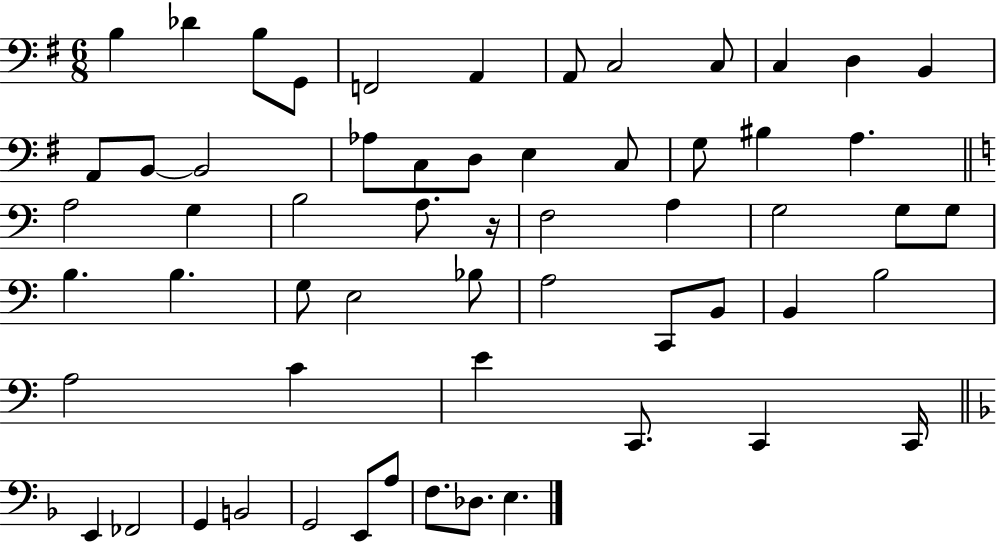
B3/q Db4/q B3/e G2/e F2/h A2/q A2/e C3/h C3/e C3/q D3/q B2/q A2/e B2/e B2/h Ab3/e C3/e D3/e E3/q C3/e G3/e B#3/q A3/q. A3/h G3/q B3/h A3/e. R/s F3/h A3/q G3/h G3/e G3/e B3/q. B3/q. G3/e E3/h Bb3/e A3/h C2/e B2/e B2/q B3/h A3/h C4/q E4/q C2/e. C2/q C2/s E2/q Fb2/h G2/q B2/h G2/h E2/e A3/e F3/e. Db3/e. E3/q.